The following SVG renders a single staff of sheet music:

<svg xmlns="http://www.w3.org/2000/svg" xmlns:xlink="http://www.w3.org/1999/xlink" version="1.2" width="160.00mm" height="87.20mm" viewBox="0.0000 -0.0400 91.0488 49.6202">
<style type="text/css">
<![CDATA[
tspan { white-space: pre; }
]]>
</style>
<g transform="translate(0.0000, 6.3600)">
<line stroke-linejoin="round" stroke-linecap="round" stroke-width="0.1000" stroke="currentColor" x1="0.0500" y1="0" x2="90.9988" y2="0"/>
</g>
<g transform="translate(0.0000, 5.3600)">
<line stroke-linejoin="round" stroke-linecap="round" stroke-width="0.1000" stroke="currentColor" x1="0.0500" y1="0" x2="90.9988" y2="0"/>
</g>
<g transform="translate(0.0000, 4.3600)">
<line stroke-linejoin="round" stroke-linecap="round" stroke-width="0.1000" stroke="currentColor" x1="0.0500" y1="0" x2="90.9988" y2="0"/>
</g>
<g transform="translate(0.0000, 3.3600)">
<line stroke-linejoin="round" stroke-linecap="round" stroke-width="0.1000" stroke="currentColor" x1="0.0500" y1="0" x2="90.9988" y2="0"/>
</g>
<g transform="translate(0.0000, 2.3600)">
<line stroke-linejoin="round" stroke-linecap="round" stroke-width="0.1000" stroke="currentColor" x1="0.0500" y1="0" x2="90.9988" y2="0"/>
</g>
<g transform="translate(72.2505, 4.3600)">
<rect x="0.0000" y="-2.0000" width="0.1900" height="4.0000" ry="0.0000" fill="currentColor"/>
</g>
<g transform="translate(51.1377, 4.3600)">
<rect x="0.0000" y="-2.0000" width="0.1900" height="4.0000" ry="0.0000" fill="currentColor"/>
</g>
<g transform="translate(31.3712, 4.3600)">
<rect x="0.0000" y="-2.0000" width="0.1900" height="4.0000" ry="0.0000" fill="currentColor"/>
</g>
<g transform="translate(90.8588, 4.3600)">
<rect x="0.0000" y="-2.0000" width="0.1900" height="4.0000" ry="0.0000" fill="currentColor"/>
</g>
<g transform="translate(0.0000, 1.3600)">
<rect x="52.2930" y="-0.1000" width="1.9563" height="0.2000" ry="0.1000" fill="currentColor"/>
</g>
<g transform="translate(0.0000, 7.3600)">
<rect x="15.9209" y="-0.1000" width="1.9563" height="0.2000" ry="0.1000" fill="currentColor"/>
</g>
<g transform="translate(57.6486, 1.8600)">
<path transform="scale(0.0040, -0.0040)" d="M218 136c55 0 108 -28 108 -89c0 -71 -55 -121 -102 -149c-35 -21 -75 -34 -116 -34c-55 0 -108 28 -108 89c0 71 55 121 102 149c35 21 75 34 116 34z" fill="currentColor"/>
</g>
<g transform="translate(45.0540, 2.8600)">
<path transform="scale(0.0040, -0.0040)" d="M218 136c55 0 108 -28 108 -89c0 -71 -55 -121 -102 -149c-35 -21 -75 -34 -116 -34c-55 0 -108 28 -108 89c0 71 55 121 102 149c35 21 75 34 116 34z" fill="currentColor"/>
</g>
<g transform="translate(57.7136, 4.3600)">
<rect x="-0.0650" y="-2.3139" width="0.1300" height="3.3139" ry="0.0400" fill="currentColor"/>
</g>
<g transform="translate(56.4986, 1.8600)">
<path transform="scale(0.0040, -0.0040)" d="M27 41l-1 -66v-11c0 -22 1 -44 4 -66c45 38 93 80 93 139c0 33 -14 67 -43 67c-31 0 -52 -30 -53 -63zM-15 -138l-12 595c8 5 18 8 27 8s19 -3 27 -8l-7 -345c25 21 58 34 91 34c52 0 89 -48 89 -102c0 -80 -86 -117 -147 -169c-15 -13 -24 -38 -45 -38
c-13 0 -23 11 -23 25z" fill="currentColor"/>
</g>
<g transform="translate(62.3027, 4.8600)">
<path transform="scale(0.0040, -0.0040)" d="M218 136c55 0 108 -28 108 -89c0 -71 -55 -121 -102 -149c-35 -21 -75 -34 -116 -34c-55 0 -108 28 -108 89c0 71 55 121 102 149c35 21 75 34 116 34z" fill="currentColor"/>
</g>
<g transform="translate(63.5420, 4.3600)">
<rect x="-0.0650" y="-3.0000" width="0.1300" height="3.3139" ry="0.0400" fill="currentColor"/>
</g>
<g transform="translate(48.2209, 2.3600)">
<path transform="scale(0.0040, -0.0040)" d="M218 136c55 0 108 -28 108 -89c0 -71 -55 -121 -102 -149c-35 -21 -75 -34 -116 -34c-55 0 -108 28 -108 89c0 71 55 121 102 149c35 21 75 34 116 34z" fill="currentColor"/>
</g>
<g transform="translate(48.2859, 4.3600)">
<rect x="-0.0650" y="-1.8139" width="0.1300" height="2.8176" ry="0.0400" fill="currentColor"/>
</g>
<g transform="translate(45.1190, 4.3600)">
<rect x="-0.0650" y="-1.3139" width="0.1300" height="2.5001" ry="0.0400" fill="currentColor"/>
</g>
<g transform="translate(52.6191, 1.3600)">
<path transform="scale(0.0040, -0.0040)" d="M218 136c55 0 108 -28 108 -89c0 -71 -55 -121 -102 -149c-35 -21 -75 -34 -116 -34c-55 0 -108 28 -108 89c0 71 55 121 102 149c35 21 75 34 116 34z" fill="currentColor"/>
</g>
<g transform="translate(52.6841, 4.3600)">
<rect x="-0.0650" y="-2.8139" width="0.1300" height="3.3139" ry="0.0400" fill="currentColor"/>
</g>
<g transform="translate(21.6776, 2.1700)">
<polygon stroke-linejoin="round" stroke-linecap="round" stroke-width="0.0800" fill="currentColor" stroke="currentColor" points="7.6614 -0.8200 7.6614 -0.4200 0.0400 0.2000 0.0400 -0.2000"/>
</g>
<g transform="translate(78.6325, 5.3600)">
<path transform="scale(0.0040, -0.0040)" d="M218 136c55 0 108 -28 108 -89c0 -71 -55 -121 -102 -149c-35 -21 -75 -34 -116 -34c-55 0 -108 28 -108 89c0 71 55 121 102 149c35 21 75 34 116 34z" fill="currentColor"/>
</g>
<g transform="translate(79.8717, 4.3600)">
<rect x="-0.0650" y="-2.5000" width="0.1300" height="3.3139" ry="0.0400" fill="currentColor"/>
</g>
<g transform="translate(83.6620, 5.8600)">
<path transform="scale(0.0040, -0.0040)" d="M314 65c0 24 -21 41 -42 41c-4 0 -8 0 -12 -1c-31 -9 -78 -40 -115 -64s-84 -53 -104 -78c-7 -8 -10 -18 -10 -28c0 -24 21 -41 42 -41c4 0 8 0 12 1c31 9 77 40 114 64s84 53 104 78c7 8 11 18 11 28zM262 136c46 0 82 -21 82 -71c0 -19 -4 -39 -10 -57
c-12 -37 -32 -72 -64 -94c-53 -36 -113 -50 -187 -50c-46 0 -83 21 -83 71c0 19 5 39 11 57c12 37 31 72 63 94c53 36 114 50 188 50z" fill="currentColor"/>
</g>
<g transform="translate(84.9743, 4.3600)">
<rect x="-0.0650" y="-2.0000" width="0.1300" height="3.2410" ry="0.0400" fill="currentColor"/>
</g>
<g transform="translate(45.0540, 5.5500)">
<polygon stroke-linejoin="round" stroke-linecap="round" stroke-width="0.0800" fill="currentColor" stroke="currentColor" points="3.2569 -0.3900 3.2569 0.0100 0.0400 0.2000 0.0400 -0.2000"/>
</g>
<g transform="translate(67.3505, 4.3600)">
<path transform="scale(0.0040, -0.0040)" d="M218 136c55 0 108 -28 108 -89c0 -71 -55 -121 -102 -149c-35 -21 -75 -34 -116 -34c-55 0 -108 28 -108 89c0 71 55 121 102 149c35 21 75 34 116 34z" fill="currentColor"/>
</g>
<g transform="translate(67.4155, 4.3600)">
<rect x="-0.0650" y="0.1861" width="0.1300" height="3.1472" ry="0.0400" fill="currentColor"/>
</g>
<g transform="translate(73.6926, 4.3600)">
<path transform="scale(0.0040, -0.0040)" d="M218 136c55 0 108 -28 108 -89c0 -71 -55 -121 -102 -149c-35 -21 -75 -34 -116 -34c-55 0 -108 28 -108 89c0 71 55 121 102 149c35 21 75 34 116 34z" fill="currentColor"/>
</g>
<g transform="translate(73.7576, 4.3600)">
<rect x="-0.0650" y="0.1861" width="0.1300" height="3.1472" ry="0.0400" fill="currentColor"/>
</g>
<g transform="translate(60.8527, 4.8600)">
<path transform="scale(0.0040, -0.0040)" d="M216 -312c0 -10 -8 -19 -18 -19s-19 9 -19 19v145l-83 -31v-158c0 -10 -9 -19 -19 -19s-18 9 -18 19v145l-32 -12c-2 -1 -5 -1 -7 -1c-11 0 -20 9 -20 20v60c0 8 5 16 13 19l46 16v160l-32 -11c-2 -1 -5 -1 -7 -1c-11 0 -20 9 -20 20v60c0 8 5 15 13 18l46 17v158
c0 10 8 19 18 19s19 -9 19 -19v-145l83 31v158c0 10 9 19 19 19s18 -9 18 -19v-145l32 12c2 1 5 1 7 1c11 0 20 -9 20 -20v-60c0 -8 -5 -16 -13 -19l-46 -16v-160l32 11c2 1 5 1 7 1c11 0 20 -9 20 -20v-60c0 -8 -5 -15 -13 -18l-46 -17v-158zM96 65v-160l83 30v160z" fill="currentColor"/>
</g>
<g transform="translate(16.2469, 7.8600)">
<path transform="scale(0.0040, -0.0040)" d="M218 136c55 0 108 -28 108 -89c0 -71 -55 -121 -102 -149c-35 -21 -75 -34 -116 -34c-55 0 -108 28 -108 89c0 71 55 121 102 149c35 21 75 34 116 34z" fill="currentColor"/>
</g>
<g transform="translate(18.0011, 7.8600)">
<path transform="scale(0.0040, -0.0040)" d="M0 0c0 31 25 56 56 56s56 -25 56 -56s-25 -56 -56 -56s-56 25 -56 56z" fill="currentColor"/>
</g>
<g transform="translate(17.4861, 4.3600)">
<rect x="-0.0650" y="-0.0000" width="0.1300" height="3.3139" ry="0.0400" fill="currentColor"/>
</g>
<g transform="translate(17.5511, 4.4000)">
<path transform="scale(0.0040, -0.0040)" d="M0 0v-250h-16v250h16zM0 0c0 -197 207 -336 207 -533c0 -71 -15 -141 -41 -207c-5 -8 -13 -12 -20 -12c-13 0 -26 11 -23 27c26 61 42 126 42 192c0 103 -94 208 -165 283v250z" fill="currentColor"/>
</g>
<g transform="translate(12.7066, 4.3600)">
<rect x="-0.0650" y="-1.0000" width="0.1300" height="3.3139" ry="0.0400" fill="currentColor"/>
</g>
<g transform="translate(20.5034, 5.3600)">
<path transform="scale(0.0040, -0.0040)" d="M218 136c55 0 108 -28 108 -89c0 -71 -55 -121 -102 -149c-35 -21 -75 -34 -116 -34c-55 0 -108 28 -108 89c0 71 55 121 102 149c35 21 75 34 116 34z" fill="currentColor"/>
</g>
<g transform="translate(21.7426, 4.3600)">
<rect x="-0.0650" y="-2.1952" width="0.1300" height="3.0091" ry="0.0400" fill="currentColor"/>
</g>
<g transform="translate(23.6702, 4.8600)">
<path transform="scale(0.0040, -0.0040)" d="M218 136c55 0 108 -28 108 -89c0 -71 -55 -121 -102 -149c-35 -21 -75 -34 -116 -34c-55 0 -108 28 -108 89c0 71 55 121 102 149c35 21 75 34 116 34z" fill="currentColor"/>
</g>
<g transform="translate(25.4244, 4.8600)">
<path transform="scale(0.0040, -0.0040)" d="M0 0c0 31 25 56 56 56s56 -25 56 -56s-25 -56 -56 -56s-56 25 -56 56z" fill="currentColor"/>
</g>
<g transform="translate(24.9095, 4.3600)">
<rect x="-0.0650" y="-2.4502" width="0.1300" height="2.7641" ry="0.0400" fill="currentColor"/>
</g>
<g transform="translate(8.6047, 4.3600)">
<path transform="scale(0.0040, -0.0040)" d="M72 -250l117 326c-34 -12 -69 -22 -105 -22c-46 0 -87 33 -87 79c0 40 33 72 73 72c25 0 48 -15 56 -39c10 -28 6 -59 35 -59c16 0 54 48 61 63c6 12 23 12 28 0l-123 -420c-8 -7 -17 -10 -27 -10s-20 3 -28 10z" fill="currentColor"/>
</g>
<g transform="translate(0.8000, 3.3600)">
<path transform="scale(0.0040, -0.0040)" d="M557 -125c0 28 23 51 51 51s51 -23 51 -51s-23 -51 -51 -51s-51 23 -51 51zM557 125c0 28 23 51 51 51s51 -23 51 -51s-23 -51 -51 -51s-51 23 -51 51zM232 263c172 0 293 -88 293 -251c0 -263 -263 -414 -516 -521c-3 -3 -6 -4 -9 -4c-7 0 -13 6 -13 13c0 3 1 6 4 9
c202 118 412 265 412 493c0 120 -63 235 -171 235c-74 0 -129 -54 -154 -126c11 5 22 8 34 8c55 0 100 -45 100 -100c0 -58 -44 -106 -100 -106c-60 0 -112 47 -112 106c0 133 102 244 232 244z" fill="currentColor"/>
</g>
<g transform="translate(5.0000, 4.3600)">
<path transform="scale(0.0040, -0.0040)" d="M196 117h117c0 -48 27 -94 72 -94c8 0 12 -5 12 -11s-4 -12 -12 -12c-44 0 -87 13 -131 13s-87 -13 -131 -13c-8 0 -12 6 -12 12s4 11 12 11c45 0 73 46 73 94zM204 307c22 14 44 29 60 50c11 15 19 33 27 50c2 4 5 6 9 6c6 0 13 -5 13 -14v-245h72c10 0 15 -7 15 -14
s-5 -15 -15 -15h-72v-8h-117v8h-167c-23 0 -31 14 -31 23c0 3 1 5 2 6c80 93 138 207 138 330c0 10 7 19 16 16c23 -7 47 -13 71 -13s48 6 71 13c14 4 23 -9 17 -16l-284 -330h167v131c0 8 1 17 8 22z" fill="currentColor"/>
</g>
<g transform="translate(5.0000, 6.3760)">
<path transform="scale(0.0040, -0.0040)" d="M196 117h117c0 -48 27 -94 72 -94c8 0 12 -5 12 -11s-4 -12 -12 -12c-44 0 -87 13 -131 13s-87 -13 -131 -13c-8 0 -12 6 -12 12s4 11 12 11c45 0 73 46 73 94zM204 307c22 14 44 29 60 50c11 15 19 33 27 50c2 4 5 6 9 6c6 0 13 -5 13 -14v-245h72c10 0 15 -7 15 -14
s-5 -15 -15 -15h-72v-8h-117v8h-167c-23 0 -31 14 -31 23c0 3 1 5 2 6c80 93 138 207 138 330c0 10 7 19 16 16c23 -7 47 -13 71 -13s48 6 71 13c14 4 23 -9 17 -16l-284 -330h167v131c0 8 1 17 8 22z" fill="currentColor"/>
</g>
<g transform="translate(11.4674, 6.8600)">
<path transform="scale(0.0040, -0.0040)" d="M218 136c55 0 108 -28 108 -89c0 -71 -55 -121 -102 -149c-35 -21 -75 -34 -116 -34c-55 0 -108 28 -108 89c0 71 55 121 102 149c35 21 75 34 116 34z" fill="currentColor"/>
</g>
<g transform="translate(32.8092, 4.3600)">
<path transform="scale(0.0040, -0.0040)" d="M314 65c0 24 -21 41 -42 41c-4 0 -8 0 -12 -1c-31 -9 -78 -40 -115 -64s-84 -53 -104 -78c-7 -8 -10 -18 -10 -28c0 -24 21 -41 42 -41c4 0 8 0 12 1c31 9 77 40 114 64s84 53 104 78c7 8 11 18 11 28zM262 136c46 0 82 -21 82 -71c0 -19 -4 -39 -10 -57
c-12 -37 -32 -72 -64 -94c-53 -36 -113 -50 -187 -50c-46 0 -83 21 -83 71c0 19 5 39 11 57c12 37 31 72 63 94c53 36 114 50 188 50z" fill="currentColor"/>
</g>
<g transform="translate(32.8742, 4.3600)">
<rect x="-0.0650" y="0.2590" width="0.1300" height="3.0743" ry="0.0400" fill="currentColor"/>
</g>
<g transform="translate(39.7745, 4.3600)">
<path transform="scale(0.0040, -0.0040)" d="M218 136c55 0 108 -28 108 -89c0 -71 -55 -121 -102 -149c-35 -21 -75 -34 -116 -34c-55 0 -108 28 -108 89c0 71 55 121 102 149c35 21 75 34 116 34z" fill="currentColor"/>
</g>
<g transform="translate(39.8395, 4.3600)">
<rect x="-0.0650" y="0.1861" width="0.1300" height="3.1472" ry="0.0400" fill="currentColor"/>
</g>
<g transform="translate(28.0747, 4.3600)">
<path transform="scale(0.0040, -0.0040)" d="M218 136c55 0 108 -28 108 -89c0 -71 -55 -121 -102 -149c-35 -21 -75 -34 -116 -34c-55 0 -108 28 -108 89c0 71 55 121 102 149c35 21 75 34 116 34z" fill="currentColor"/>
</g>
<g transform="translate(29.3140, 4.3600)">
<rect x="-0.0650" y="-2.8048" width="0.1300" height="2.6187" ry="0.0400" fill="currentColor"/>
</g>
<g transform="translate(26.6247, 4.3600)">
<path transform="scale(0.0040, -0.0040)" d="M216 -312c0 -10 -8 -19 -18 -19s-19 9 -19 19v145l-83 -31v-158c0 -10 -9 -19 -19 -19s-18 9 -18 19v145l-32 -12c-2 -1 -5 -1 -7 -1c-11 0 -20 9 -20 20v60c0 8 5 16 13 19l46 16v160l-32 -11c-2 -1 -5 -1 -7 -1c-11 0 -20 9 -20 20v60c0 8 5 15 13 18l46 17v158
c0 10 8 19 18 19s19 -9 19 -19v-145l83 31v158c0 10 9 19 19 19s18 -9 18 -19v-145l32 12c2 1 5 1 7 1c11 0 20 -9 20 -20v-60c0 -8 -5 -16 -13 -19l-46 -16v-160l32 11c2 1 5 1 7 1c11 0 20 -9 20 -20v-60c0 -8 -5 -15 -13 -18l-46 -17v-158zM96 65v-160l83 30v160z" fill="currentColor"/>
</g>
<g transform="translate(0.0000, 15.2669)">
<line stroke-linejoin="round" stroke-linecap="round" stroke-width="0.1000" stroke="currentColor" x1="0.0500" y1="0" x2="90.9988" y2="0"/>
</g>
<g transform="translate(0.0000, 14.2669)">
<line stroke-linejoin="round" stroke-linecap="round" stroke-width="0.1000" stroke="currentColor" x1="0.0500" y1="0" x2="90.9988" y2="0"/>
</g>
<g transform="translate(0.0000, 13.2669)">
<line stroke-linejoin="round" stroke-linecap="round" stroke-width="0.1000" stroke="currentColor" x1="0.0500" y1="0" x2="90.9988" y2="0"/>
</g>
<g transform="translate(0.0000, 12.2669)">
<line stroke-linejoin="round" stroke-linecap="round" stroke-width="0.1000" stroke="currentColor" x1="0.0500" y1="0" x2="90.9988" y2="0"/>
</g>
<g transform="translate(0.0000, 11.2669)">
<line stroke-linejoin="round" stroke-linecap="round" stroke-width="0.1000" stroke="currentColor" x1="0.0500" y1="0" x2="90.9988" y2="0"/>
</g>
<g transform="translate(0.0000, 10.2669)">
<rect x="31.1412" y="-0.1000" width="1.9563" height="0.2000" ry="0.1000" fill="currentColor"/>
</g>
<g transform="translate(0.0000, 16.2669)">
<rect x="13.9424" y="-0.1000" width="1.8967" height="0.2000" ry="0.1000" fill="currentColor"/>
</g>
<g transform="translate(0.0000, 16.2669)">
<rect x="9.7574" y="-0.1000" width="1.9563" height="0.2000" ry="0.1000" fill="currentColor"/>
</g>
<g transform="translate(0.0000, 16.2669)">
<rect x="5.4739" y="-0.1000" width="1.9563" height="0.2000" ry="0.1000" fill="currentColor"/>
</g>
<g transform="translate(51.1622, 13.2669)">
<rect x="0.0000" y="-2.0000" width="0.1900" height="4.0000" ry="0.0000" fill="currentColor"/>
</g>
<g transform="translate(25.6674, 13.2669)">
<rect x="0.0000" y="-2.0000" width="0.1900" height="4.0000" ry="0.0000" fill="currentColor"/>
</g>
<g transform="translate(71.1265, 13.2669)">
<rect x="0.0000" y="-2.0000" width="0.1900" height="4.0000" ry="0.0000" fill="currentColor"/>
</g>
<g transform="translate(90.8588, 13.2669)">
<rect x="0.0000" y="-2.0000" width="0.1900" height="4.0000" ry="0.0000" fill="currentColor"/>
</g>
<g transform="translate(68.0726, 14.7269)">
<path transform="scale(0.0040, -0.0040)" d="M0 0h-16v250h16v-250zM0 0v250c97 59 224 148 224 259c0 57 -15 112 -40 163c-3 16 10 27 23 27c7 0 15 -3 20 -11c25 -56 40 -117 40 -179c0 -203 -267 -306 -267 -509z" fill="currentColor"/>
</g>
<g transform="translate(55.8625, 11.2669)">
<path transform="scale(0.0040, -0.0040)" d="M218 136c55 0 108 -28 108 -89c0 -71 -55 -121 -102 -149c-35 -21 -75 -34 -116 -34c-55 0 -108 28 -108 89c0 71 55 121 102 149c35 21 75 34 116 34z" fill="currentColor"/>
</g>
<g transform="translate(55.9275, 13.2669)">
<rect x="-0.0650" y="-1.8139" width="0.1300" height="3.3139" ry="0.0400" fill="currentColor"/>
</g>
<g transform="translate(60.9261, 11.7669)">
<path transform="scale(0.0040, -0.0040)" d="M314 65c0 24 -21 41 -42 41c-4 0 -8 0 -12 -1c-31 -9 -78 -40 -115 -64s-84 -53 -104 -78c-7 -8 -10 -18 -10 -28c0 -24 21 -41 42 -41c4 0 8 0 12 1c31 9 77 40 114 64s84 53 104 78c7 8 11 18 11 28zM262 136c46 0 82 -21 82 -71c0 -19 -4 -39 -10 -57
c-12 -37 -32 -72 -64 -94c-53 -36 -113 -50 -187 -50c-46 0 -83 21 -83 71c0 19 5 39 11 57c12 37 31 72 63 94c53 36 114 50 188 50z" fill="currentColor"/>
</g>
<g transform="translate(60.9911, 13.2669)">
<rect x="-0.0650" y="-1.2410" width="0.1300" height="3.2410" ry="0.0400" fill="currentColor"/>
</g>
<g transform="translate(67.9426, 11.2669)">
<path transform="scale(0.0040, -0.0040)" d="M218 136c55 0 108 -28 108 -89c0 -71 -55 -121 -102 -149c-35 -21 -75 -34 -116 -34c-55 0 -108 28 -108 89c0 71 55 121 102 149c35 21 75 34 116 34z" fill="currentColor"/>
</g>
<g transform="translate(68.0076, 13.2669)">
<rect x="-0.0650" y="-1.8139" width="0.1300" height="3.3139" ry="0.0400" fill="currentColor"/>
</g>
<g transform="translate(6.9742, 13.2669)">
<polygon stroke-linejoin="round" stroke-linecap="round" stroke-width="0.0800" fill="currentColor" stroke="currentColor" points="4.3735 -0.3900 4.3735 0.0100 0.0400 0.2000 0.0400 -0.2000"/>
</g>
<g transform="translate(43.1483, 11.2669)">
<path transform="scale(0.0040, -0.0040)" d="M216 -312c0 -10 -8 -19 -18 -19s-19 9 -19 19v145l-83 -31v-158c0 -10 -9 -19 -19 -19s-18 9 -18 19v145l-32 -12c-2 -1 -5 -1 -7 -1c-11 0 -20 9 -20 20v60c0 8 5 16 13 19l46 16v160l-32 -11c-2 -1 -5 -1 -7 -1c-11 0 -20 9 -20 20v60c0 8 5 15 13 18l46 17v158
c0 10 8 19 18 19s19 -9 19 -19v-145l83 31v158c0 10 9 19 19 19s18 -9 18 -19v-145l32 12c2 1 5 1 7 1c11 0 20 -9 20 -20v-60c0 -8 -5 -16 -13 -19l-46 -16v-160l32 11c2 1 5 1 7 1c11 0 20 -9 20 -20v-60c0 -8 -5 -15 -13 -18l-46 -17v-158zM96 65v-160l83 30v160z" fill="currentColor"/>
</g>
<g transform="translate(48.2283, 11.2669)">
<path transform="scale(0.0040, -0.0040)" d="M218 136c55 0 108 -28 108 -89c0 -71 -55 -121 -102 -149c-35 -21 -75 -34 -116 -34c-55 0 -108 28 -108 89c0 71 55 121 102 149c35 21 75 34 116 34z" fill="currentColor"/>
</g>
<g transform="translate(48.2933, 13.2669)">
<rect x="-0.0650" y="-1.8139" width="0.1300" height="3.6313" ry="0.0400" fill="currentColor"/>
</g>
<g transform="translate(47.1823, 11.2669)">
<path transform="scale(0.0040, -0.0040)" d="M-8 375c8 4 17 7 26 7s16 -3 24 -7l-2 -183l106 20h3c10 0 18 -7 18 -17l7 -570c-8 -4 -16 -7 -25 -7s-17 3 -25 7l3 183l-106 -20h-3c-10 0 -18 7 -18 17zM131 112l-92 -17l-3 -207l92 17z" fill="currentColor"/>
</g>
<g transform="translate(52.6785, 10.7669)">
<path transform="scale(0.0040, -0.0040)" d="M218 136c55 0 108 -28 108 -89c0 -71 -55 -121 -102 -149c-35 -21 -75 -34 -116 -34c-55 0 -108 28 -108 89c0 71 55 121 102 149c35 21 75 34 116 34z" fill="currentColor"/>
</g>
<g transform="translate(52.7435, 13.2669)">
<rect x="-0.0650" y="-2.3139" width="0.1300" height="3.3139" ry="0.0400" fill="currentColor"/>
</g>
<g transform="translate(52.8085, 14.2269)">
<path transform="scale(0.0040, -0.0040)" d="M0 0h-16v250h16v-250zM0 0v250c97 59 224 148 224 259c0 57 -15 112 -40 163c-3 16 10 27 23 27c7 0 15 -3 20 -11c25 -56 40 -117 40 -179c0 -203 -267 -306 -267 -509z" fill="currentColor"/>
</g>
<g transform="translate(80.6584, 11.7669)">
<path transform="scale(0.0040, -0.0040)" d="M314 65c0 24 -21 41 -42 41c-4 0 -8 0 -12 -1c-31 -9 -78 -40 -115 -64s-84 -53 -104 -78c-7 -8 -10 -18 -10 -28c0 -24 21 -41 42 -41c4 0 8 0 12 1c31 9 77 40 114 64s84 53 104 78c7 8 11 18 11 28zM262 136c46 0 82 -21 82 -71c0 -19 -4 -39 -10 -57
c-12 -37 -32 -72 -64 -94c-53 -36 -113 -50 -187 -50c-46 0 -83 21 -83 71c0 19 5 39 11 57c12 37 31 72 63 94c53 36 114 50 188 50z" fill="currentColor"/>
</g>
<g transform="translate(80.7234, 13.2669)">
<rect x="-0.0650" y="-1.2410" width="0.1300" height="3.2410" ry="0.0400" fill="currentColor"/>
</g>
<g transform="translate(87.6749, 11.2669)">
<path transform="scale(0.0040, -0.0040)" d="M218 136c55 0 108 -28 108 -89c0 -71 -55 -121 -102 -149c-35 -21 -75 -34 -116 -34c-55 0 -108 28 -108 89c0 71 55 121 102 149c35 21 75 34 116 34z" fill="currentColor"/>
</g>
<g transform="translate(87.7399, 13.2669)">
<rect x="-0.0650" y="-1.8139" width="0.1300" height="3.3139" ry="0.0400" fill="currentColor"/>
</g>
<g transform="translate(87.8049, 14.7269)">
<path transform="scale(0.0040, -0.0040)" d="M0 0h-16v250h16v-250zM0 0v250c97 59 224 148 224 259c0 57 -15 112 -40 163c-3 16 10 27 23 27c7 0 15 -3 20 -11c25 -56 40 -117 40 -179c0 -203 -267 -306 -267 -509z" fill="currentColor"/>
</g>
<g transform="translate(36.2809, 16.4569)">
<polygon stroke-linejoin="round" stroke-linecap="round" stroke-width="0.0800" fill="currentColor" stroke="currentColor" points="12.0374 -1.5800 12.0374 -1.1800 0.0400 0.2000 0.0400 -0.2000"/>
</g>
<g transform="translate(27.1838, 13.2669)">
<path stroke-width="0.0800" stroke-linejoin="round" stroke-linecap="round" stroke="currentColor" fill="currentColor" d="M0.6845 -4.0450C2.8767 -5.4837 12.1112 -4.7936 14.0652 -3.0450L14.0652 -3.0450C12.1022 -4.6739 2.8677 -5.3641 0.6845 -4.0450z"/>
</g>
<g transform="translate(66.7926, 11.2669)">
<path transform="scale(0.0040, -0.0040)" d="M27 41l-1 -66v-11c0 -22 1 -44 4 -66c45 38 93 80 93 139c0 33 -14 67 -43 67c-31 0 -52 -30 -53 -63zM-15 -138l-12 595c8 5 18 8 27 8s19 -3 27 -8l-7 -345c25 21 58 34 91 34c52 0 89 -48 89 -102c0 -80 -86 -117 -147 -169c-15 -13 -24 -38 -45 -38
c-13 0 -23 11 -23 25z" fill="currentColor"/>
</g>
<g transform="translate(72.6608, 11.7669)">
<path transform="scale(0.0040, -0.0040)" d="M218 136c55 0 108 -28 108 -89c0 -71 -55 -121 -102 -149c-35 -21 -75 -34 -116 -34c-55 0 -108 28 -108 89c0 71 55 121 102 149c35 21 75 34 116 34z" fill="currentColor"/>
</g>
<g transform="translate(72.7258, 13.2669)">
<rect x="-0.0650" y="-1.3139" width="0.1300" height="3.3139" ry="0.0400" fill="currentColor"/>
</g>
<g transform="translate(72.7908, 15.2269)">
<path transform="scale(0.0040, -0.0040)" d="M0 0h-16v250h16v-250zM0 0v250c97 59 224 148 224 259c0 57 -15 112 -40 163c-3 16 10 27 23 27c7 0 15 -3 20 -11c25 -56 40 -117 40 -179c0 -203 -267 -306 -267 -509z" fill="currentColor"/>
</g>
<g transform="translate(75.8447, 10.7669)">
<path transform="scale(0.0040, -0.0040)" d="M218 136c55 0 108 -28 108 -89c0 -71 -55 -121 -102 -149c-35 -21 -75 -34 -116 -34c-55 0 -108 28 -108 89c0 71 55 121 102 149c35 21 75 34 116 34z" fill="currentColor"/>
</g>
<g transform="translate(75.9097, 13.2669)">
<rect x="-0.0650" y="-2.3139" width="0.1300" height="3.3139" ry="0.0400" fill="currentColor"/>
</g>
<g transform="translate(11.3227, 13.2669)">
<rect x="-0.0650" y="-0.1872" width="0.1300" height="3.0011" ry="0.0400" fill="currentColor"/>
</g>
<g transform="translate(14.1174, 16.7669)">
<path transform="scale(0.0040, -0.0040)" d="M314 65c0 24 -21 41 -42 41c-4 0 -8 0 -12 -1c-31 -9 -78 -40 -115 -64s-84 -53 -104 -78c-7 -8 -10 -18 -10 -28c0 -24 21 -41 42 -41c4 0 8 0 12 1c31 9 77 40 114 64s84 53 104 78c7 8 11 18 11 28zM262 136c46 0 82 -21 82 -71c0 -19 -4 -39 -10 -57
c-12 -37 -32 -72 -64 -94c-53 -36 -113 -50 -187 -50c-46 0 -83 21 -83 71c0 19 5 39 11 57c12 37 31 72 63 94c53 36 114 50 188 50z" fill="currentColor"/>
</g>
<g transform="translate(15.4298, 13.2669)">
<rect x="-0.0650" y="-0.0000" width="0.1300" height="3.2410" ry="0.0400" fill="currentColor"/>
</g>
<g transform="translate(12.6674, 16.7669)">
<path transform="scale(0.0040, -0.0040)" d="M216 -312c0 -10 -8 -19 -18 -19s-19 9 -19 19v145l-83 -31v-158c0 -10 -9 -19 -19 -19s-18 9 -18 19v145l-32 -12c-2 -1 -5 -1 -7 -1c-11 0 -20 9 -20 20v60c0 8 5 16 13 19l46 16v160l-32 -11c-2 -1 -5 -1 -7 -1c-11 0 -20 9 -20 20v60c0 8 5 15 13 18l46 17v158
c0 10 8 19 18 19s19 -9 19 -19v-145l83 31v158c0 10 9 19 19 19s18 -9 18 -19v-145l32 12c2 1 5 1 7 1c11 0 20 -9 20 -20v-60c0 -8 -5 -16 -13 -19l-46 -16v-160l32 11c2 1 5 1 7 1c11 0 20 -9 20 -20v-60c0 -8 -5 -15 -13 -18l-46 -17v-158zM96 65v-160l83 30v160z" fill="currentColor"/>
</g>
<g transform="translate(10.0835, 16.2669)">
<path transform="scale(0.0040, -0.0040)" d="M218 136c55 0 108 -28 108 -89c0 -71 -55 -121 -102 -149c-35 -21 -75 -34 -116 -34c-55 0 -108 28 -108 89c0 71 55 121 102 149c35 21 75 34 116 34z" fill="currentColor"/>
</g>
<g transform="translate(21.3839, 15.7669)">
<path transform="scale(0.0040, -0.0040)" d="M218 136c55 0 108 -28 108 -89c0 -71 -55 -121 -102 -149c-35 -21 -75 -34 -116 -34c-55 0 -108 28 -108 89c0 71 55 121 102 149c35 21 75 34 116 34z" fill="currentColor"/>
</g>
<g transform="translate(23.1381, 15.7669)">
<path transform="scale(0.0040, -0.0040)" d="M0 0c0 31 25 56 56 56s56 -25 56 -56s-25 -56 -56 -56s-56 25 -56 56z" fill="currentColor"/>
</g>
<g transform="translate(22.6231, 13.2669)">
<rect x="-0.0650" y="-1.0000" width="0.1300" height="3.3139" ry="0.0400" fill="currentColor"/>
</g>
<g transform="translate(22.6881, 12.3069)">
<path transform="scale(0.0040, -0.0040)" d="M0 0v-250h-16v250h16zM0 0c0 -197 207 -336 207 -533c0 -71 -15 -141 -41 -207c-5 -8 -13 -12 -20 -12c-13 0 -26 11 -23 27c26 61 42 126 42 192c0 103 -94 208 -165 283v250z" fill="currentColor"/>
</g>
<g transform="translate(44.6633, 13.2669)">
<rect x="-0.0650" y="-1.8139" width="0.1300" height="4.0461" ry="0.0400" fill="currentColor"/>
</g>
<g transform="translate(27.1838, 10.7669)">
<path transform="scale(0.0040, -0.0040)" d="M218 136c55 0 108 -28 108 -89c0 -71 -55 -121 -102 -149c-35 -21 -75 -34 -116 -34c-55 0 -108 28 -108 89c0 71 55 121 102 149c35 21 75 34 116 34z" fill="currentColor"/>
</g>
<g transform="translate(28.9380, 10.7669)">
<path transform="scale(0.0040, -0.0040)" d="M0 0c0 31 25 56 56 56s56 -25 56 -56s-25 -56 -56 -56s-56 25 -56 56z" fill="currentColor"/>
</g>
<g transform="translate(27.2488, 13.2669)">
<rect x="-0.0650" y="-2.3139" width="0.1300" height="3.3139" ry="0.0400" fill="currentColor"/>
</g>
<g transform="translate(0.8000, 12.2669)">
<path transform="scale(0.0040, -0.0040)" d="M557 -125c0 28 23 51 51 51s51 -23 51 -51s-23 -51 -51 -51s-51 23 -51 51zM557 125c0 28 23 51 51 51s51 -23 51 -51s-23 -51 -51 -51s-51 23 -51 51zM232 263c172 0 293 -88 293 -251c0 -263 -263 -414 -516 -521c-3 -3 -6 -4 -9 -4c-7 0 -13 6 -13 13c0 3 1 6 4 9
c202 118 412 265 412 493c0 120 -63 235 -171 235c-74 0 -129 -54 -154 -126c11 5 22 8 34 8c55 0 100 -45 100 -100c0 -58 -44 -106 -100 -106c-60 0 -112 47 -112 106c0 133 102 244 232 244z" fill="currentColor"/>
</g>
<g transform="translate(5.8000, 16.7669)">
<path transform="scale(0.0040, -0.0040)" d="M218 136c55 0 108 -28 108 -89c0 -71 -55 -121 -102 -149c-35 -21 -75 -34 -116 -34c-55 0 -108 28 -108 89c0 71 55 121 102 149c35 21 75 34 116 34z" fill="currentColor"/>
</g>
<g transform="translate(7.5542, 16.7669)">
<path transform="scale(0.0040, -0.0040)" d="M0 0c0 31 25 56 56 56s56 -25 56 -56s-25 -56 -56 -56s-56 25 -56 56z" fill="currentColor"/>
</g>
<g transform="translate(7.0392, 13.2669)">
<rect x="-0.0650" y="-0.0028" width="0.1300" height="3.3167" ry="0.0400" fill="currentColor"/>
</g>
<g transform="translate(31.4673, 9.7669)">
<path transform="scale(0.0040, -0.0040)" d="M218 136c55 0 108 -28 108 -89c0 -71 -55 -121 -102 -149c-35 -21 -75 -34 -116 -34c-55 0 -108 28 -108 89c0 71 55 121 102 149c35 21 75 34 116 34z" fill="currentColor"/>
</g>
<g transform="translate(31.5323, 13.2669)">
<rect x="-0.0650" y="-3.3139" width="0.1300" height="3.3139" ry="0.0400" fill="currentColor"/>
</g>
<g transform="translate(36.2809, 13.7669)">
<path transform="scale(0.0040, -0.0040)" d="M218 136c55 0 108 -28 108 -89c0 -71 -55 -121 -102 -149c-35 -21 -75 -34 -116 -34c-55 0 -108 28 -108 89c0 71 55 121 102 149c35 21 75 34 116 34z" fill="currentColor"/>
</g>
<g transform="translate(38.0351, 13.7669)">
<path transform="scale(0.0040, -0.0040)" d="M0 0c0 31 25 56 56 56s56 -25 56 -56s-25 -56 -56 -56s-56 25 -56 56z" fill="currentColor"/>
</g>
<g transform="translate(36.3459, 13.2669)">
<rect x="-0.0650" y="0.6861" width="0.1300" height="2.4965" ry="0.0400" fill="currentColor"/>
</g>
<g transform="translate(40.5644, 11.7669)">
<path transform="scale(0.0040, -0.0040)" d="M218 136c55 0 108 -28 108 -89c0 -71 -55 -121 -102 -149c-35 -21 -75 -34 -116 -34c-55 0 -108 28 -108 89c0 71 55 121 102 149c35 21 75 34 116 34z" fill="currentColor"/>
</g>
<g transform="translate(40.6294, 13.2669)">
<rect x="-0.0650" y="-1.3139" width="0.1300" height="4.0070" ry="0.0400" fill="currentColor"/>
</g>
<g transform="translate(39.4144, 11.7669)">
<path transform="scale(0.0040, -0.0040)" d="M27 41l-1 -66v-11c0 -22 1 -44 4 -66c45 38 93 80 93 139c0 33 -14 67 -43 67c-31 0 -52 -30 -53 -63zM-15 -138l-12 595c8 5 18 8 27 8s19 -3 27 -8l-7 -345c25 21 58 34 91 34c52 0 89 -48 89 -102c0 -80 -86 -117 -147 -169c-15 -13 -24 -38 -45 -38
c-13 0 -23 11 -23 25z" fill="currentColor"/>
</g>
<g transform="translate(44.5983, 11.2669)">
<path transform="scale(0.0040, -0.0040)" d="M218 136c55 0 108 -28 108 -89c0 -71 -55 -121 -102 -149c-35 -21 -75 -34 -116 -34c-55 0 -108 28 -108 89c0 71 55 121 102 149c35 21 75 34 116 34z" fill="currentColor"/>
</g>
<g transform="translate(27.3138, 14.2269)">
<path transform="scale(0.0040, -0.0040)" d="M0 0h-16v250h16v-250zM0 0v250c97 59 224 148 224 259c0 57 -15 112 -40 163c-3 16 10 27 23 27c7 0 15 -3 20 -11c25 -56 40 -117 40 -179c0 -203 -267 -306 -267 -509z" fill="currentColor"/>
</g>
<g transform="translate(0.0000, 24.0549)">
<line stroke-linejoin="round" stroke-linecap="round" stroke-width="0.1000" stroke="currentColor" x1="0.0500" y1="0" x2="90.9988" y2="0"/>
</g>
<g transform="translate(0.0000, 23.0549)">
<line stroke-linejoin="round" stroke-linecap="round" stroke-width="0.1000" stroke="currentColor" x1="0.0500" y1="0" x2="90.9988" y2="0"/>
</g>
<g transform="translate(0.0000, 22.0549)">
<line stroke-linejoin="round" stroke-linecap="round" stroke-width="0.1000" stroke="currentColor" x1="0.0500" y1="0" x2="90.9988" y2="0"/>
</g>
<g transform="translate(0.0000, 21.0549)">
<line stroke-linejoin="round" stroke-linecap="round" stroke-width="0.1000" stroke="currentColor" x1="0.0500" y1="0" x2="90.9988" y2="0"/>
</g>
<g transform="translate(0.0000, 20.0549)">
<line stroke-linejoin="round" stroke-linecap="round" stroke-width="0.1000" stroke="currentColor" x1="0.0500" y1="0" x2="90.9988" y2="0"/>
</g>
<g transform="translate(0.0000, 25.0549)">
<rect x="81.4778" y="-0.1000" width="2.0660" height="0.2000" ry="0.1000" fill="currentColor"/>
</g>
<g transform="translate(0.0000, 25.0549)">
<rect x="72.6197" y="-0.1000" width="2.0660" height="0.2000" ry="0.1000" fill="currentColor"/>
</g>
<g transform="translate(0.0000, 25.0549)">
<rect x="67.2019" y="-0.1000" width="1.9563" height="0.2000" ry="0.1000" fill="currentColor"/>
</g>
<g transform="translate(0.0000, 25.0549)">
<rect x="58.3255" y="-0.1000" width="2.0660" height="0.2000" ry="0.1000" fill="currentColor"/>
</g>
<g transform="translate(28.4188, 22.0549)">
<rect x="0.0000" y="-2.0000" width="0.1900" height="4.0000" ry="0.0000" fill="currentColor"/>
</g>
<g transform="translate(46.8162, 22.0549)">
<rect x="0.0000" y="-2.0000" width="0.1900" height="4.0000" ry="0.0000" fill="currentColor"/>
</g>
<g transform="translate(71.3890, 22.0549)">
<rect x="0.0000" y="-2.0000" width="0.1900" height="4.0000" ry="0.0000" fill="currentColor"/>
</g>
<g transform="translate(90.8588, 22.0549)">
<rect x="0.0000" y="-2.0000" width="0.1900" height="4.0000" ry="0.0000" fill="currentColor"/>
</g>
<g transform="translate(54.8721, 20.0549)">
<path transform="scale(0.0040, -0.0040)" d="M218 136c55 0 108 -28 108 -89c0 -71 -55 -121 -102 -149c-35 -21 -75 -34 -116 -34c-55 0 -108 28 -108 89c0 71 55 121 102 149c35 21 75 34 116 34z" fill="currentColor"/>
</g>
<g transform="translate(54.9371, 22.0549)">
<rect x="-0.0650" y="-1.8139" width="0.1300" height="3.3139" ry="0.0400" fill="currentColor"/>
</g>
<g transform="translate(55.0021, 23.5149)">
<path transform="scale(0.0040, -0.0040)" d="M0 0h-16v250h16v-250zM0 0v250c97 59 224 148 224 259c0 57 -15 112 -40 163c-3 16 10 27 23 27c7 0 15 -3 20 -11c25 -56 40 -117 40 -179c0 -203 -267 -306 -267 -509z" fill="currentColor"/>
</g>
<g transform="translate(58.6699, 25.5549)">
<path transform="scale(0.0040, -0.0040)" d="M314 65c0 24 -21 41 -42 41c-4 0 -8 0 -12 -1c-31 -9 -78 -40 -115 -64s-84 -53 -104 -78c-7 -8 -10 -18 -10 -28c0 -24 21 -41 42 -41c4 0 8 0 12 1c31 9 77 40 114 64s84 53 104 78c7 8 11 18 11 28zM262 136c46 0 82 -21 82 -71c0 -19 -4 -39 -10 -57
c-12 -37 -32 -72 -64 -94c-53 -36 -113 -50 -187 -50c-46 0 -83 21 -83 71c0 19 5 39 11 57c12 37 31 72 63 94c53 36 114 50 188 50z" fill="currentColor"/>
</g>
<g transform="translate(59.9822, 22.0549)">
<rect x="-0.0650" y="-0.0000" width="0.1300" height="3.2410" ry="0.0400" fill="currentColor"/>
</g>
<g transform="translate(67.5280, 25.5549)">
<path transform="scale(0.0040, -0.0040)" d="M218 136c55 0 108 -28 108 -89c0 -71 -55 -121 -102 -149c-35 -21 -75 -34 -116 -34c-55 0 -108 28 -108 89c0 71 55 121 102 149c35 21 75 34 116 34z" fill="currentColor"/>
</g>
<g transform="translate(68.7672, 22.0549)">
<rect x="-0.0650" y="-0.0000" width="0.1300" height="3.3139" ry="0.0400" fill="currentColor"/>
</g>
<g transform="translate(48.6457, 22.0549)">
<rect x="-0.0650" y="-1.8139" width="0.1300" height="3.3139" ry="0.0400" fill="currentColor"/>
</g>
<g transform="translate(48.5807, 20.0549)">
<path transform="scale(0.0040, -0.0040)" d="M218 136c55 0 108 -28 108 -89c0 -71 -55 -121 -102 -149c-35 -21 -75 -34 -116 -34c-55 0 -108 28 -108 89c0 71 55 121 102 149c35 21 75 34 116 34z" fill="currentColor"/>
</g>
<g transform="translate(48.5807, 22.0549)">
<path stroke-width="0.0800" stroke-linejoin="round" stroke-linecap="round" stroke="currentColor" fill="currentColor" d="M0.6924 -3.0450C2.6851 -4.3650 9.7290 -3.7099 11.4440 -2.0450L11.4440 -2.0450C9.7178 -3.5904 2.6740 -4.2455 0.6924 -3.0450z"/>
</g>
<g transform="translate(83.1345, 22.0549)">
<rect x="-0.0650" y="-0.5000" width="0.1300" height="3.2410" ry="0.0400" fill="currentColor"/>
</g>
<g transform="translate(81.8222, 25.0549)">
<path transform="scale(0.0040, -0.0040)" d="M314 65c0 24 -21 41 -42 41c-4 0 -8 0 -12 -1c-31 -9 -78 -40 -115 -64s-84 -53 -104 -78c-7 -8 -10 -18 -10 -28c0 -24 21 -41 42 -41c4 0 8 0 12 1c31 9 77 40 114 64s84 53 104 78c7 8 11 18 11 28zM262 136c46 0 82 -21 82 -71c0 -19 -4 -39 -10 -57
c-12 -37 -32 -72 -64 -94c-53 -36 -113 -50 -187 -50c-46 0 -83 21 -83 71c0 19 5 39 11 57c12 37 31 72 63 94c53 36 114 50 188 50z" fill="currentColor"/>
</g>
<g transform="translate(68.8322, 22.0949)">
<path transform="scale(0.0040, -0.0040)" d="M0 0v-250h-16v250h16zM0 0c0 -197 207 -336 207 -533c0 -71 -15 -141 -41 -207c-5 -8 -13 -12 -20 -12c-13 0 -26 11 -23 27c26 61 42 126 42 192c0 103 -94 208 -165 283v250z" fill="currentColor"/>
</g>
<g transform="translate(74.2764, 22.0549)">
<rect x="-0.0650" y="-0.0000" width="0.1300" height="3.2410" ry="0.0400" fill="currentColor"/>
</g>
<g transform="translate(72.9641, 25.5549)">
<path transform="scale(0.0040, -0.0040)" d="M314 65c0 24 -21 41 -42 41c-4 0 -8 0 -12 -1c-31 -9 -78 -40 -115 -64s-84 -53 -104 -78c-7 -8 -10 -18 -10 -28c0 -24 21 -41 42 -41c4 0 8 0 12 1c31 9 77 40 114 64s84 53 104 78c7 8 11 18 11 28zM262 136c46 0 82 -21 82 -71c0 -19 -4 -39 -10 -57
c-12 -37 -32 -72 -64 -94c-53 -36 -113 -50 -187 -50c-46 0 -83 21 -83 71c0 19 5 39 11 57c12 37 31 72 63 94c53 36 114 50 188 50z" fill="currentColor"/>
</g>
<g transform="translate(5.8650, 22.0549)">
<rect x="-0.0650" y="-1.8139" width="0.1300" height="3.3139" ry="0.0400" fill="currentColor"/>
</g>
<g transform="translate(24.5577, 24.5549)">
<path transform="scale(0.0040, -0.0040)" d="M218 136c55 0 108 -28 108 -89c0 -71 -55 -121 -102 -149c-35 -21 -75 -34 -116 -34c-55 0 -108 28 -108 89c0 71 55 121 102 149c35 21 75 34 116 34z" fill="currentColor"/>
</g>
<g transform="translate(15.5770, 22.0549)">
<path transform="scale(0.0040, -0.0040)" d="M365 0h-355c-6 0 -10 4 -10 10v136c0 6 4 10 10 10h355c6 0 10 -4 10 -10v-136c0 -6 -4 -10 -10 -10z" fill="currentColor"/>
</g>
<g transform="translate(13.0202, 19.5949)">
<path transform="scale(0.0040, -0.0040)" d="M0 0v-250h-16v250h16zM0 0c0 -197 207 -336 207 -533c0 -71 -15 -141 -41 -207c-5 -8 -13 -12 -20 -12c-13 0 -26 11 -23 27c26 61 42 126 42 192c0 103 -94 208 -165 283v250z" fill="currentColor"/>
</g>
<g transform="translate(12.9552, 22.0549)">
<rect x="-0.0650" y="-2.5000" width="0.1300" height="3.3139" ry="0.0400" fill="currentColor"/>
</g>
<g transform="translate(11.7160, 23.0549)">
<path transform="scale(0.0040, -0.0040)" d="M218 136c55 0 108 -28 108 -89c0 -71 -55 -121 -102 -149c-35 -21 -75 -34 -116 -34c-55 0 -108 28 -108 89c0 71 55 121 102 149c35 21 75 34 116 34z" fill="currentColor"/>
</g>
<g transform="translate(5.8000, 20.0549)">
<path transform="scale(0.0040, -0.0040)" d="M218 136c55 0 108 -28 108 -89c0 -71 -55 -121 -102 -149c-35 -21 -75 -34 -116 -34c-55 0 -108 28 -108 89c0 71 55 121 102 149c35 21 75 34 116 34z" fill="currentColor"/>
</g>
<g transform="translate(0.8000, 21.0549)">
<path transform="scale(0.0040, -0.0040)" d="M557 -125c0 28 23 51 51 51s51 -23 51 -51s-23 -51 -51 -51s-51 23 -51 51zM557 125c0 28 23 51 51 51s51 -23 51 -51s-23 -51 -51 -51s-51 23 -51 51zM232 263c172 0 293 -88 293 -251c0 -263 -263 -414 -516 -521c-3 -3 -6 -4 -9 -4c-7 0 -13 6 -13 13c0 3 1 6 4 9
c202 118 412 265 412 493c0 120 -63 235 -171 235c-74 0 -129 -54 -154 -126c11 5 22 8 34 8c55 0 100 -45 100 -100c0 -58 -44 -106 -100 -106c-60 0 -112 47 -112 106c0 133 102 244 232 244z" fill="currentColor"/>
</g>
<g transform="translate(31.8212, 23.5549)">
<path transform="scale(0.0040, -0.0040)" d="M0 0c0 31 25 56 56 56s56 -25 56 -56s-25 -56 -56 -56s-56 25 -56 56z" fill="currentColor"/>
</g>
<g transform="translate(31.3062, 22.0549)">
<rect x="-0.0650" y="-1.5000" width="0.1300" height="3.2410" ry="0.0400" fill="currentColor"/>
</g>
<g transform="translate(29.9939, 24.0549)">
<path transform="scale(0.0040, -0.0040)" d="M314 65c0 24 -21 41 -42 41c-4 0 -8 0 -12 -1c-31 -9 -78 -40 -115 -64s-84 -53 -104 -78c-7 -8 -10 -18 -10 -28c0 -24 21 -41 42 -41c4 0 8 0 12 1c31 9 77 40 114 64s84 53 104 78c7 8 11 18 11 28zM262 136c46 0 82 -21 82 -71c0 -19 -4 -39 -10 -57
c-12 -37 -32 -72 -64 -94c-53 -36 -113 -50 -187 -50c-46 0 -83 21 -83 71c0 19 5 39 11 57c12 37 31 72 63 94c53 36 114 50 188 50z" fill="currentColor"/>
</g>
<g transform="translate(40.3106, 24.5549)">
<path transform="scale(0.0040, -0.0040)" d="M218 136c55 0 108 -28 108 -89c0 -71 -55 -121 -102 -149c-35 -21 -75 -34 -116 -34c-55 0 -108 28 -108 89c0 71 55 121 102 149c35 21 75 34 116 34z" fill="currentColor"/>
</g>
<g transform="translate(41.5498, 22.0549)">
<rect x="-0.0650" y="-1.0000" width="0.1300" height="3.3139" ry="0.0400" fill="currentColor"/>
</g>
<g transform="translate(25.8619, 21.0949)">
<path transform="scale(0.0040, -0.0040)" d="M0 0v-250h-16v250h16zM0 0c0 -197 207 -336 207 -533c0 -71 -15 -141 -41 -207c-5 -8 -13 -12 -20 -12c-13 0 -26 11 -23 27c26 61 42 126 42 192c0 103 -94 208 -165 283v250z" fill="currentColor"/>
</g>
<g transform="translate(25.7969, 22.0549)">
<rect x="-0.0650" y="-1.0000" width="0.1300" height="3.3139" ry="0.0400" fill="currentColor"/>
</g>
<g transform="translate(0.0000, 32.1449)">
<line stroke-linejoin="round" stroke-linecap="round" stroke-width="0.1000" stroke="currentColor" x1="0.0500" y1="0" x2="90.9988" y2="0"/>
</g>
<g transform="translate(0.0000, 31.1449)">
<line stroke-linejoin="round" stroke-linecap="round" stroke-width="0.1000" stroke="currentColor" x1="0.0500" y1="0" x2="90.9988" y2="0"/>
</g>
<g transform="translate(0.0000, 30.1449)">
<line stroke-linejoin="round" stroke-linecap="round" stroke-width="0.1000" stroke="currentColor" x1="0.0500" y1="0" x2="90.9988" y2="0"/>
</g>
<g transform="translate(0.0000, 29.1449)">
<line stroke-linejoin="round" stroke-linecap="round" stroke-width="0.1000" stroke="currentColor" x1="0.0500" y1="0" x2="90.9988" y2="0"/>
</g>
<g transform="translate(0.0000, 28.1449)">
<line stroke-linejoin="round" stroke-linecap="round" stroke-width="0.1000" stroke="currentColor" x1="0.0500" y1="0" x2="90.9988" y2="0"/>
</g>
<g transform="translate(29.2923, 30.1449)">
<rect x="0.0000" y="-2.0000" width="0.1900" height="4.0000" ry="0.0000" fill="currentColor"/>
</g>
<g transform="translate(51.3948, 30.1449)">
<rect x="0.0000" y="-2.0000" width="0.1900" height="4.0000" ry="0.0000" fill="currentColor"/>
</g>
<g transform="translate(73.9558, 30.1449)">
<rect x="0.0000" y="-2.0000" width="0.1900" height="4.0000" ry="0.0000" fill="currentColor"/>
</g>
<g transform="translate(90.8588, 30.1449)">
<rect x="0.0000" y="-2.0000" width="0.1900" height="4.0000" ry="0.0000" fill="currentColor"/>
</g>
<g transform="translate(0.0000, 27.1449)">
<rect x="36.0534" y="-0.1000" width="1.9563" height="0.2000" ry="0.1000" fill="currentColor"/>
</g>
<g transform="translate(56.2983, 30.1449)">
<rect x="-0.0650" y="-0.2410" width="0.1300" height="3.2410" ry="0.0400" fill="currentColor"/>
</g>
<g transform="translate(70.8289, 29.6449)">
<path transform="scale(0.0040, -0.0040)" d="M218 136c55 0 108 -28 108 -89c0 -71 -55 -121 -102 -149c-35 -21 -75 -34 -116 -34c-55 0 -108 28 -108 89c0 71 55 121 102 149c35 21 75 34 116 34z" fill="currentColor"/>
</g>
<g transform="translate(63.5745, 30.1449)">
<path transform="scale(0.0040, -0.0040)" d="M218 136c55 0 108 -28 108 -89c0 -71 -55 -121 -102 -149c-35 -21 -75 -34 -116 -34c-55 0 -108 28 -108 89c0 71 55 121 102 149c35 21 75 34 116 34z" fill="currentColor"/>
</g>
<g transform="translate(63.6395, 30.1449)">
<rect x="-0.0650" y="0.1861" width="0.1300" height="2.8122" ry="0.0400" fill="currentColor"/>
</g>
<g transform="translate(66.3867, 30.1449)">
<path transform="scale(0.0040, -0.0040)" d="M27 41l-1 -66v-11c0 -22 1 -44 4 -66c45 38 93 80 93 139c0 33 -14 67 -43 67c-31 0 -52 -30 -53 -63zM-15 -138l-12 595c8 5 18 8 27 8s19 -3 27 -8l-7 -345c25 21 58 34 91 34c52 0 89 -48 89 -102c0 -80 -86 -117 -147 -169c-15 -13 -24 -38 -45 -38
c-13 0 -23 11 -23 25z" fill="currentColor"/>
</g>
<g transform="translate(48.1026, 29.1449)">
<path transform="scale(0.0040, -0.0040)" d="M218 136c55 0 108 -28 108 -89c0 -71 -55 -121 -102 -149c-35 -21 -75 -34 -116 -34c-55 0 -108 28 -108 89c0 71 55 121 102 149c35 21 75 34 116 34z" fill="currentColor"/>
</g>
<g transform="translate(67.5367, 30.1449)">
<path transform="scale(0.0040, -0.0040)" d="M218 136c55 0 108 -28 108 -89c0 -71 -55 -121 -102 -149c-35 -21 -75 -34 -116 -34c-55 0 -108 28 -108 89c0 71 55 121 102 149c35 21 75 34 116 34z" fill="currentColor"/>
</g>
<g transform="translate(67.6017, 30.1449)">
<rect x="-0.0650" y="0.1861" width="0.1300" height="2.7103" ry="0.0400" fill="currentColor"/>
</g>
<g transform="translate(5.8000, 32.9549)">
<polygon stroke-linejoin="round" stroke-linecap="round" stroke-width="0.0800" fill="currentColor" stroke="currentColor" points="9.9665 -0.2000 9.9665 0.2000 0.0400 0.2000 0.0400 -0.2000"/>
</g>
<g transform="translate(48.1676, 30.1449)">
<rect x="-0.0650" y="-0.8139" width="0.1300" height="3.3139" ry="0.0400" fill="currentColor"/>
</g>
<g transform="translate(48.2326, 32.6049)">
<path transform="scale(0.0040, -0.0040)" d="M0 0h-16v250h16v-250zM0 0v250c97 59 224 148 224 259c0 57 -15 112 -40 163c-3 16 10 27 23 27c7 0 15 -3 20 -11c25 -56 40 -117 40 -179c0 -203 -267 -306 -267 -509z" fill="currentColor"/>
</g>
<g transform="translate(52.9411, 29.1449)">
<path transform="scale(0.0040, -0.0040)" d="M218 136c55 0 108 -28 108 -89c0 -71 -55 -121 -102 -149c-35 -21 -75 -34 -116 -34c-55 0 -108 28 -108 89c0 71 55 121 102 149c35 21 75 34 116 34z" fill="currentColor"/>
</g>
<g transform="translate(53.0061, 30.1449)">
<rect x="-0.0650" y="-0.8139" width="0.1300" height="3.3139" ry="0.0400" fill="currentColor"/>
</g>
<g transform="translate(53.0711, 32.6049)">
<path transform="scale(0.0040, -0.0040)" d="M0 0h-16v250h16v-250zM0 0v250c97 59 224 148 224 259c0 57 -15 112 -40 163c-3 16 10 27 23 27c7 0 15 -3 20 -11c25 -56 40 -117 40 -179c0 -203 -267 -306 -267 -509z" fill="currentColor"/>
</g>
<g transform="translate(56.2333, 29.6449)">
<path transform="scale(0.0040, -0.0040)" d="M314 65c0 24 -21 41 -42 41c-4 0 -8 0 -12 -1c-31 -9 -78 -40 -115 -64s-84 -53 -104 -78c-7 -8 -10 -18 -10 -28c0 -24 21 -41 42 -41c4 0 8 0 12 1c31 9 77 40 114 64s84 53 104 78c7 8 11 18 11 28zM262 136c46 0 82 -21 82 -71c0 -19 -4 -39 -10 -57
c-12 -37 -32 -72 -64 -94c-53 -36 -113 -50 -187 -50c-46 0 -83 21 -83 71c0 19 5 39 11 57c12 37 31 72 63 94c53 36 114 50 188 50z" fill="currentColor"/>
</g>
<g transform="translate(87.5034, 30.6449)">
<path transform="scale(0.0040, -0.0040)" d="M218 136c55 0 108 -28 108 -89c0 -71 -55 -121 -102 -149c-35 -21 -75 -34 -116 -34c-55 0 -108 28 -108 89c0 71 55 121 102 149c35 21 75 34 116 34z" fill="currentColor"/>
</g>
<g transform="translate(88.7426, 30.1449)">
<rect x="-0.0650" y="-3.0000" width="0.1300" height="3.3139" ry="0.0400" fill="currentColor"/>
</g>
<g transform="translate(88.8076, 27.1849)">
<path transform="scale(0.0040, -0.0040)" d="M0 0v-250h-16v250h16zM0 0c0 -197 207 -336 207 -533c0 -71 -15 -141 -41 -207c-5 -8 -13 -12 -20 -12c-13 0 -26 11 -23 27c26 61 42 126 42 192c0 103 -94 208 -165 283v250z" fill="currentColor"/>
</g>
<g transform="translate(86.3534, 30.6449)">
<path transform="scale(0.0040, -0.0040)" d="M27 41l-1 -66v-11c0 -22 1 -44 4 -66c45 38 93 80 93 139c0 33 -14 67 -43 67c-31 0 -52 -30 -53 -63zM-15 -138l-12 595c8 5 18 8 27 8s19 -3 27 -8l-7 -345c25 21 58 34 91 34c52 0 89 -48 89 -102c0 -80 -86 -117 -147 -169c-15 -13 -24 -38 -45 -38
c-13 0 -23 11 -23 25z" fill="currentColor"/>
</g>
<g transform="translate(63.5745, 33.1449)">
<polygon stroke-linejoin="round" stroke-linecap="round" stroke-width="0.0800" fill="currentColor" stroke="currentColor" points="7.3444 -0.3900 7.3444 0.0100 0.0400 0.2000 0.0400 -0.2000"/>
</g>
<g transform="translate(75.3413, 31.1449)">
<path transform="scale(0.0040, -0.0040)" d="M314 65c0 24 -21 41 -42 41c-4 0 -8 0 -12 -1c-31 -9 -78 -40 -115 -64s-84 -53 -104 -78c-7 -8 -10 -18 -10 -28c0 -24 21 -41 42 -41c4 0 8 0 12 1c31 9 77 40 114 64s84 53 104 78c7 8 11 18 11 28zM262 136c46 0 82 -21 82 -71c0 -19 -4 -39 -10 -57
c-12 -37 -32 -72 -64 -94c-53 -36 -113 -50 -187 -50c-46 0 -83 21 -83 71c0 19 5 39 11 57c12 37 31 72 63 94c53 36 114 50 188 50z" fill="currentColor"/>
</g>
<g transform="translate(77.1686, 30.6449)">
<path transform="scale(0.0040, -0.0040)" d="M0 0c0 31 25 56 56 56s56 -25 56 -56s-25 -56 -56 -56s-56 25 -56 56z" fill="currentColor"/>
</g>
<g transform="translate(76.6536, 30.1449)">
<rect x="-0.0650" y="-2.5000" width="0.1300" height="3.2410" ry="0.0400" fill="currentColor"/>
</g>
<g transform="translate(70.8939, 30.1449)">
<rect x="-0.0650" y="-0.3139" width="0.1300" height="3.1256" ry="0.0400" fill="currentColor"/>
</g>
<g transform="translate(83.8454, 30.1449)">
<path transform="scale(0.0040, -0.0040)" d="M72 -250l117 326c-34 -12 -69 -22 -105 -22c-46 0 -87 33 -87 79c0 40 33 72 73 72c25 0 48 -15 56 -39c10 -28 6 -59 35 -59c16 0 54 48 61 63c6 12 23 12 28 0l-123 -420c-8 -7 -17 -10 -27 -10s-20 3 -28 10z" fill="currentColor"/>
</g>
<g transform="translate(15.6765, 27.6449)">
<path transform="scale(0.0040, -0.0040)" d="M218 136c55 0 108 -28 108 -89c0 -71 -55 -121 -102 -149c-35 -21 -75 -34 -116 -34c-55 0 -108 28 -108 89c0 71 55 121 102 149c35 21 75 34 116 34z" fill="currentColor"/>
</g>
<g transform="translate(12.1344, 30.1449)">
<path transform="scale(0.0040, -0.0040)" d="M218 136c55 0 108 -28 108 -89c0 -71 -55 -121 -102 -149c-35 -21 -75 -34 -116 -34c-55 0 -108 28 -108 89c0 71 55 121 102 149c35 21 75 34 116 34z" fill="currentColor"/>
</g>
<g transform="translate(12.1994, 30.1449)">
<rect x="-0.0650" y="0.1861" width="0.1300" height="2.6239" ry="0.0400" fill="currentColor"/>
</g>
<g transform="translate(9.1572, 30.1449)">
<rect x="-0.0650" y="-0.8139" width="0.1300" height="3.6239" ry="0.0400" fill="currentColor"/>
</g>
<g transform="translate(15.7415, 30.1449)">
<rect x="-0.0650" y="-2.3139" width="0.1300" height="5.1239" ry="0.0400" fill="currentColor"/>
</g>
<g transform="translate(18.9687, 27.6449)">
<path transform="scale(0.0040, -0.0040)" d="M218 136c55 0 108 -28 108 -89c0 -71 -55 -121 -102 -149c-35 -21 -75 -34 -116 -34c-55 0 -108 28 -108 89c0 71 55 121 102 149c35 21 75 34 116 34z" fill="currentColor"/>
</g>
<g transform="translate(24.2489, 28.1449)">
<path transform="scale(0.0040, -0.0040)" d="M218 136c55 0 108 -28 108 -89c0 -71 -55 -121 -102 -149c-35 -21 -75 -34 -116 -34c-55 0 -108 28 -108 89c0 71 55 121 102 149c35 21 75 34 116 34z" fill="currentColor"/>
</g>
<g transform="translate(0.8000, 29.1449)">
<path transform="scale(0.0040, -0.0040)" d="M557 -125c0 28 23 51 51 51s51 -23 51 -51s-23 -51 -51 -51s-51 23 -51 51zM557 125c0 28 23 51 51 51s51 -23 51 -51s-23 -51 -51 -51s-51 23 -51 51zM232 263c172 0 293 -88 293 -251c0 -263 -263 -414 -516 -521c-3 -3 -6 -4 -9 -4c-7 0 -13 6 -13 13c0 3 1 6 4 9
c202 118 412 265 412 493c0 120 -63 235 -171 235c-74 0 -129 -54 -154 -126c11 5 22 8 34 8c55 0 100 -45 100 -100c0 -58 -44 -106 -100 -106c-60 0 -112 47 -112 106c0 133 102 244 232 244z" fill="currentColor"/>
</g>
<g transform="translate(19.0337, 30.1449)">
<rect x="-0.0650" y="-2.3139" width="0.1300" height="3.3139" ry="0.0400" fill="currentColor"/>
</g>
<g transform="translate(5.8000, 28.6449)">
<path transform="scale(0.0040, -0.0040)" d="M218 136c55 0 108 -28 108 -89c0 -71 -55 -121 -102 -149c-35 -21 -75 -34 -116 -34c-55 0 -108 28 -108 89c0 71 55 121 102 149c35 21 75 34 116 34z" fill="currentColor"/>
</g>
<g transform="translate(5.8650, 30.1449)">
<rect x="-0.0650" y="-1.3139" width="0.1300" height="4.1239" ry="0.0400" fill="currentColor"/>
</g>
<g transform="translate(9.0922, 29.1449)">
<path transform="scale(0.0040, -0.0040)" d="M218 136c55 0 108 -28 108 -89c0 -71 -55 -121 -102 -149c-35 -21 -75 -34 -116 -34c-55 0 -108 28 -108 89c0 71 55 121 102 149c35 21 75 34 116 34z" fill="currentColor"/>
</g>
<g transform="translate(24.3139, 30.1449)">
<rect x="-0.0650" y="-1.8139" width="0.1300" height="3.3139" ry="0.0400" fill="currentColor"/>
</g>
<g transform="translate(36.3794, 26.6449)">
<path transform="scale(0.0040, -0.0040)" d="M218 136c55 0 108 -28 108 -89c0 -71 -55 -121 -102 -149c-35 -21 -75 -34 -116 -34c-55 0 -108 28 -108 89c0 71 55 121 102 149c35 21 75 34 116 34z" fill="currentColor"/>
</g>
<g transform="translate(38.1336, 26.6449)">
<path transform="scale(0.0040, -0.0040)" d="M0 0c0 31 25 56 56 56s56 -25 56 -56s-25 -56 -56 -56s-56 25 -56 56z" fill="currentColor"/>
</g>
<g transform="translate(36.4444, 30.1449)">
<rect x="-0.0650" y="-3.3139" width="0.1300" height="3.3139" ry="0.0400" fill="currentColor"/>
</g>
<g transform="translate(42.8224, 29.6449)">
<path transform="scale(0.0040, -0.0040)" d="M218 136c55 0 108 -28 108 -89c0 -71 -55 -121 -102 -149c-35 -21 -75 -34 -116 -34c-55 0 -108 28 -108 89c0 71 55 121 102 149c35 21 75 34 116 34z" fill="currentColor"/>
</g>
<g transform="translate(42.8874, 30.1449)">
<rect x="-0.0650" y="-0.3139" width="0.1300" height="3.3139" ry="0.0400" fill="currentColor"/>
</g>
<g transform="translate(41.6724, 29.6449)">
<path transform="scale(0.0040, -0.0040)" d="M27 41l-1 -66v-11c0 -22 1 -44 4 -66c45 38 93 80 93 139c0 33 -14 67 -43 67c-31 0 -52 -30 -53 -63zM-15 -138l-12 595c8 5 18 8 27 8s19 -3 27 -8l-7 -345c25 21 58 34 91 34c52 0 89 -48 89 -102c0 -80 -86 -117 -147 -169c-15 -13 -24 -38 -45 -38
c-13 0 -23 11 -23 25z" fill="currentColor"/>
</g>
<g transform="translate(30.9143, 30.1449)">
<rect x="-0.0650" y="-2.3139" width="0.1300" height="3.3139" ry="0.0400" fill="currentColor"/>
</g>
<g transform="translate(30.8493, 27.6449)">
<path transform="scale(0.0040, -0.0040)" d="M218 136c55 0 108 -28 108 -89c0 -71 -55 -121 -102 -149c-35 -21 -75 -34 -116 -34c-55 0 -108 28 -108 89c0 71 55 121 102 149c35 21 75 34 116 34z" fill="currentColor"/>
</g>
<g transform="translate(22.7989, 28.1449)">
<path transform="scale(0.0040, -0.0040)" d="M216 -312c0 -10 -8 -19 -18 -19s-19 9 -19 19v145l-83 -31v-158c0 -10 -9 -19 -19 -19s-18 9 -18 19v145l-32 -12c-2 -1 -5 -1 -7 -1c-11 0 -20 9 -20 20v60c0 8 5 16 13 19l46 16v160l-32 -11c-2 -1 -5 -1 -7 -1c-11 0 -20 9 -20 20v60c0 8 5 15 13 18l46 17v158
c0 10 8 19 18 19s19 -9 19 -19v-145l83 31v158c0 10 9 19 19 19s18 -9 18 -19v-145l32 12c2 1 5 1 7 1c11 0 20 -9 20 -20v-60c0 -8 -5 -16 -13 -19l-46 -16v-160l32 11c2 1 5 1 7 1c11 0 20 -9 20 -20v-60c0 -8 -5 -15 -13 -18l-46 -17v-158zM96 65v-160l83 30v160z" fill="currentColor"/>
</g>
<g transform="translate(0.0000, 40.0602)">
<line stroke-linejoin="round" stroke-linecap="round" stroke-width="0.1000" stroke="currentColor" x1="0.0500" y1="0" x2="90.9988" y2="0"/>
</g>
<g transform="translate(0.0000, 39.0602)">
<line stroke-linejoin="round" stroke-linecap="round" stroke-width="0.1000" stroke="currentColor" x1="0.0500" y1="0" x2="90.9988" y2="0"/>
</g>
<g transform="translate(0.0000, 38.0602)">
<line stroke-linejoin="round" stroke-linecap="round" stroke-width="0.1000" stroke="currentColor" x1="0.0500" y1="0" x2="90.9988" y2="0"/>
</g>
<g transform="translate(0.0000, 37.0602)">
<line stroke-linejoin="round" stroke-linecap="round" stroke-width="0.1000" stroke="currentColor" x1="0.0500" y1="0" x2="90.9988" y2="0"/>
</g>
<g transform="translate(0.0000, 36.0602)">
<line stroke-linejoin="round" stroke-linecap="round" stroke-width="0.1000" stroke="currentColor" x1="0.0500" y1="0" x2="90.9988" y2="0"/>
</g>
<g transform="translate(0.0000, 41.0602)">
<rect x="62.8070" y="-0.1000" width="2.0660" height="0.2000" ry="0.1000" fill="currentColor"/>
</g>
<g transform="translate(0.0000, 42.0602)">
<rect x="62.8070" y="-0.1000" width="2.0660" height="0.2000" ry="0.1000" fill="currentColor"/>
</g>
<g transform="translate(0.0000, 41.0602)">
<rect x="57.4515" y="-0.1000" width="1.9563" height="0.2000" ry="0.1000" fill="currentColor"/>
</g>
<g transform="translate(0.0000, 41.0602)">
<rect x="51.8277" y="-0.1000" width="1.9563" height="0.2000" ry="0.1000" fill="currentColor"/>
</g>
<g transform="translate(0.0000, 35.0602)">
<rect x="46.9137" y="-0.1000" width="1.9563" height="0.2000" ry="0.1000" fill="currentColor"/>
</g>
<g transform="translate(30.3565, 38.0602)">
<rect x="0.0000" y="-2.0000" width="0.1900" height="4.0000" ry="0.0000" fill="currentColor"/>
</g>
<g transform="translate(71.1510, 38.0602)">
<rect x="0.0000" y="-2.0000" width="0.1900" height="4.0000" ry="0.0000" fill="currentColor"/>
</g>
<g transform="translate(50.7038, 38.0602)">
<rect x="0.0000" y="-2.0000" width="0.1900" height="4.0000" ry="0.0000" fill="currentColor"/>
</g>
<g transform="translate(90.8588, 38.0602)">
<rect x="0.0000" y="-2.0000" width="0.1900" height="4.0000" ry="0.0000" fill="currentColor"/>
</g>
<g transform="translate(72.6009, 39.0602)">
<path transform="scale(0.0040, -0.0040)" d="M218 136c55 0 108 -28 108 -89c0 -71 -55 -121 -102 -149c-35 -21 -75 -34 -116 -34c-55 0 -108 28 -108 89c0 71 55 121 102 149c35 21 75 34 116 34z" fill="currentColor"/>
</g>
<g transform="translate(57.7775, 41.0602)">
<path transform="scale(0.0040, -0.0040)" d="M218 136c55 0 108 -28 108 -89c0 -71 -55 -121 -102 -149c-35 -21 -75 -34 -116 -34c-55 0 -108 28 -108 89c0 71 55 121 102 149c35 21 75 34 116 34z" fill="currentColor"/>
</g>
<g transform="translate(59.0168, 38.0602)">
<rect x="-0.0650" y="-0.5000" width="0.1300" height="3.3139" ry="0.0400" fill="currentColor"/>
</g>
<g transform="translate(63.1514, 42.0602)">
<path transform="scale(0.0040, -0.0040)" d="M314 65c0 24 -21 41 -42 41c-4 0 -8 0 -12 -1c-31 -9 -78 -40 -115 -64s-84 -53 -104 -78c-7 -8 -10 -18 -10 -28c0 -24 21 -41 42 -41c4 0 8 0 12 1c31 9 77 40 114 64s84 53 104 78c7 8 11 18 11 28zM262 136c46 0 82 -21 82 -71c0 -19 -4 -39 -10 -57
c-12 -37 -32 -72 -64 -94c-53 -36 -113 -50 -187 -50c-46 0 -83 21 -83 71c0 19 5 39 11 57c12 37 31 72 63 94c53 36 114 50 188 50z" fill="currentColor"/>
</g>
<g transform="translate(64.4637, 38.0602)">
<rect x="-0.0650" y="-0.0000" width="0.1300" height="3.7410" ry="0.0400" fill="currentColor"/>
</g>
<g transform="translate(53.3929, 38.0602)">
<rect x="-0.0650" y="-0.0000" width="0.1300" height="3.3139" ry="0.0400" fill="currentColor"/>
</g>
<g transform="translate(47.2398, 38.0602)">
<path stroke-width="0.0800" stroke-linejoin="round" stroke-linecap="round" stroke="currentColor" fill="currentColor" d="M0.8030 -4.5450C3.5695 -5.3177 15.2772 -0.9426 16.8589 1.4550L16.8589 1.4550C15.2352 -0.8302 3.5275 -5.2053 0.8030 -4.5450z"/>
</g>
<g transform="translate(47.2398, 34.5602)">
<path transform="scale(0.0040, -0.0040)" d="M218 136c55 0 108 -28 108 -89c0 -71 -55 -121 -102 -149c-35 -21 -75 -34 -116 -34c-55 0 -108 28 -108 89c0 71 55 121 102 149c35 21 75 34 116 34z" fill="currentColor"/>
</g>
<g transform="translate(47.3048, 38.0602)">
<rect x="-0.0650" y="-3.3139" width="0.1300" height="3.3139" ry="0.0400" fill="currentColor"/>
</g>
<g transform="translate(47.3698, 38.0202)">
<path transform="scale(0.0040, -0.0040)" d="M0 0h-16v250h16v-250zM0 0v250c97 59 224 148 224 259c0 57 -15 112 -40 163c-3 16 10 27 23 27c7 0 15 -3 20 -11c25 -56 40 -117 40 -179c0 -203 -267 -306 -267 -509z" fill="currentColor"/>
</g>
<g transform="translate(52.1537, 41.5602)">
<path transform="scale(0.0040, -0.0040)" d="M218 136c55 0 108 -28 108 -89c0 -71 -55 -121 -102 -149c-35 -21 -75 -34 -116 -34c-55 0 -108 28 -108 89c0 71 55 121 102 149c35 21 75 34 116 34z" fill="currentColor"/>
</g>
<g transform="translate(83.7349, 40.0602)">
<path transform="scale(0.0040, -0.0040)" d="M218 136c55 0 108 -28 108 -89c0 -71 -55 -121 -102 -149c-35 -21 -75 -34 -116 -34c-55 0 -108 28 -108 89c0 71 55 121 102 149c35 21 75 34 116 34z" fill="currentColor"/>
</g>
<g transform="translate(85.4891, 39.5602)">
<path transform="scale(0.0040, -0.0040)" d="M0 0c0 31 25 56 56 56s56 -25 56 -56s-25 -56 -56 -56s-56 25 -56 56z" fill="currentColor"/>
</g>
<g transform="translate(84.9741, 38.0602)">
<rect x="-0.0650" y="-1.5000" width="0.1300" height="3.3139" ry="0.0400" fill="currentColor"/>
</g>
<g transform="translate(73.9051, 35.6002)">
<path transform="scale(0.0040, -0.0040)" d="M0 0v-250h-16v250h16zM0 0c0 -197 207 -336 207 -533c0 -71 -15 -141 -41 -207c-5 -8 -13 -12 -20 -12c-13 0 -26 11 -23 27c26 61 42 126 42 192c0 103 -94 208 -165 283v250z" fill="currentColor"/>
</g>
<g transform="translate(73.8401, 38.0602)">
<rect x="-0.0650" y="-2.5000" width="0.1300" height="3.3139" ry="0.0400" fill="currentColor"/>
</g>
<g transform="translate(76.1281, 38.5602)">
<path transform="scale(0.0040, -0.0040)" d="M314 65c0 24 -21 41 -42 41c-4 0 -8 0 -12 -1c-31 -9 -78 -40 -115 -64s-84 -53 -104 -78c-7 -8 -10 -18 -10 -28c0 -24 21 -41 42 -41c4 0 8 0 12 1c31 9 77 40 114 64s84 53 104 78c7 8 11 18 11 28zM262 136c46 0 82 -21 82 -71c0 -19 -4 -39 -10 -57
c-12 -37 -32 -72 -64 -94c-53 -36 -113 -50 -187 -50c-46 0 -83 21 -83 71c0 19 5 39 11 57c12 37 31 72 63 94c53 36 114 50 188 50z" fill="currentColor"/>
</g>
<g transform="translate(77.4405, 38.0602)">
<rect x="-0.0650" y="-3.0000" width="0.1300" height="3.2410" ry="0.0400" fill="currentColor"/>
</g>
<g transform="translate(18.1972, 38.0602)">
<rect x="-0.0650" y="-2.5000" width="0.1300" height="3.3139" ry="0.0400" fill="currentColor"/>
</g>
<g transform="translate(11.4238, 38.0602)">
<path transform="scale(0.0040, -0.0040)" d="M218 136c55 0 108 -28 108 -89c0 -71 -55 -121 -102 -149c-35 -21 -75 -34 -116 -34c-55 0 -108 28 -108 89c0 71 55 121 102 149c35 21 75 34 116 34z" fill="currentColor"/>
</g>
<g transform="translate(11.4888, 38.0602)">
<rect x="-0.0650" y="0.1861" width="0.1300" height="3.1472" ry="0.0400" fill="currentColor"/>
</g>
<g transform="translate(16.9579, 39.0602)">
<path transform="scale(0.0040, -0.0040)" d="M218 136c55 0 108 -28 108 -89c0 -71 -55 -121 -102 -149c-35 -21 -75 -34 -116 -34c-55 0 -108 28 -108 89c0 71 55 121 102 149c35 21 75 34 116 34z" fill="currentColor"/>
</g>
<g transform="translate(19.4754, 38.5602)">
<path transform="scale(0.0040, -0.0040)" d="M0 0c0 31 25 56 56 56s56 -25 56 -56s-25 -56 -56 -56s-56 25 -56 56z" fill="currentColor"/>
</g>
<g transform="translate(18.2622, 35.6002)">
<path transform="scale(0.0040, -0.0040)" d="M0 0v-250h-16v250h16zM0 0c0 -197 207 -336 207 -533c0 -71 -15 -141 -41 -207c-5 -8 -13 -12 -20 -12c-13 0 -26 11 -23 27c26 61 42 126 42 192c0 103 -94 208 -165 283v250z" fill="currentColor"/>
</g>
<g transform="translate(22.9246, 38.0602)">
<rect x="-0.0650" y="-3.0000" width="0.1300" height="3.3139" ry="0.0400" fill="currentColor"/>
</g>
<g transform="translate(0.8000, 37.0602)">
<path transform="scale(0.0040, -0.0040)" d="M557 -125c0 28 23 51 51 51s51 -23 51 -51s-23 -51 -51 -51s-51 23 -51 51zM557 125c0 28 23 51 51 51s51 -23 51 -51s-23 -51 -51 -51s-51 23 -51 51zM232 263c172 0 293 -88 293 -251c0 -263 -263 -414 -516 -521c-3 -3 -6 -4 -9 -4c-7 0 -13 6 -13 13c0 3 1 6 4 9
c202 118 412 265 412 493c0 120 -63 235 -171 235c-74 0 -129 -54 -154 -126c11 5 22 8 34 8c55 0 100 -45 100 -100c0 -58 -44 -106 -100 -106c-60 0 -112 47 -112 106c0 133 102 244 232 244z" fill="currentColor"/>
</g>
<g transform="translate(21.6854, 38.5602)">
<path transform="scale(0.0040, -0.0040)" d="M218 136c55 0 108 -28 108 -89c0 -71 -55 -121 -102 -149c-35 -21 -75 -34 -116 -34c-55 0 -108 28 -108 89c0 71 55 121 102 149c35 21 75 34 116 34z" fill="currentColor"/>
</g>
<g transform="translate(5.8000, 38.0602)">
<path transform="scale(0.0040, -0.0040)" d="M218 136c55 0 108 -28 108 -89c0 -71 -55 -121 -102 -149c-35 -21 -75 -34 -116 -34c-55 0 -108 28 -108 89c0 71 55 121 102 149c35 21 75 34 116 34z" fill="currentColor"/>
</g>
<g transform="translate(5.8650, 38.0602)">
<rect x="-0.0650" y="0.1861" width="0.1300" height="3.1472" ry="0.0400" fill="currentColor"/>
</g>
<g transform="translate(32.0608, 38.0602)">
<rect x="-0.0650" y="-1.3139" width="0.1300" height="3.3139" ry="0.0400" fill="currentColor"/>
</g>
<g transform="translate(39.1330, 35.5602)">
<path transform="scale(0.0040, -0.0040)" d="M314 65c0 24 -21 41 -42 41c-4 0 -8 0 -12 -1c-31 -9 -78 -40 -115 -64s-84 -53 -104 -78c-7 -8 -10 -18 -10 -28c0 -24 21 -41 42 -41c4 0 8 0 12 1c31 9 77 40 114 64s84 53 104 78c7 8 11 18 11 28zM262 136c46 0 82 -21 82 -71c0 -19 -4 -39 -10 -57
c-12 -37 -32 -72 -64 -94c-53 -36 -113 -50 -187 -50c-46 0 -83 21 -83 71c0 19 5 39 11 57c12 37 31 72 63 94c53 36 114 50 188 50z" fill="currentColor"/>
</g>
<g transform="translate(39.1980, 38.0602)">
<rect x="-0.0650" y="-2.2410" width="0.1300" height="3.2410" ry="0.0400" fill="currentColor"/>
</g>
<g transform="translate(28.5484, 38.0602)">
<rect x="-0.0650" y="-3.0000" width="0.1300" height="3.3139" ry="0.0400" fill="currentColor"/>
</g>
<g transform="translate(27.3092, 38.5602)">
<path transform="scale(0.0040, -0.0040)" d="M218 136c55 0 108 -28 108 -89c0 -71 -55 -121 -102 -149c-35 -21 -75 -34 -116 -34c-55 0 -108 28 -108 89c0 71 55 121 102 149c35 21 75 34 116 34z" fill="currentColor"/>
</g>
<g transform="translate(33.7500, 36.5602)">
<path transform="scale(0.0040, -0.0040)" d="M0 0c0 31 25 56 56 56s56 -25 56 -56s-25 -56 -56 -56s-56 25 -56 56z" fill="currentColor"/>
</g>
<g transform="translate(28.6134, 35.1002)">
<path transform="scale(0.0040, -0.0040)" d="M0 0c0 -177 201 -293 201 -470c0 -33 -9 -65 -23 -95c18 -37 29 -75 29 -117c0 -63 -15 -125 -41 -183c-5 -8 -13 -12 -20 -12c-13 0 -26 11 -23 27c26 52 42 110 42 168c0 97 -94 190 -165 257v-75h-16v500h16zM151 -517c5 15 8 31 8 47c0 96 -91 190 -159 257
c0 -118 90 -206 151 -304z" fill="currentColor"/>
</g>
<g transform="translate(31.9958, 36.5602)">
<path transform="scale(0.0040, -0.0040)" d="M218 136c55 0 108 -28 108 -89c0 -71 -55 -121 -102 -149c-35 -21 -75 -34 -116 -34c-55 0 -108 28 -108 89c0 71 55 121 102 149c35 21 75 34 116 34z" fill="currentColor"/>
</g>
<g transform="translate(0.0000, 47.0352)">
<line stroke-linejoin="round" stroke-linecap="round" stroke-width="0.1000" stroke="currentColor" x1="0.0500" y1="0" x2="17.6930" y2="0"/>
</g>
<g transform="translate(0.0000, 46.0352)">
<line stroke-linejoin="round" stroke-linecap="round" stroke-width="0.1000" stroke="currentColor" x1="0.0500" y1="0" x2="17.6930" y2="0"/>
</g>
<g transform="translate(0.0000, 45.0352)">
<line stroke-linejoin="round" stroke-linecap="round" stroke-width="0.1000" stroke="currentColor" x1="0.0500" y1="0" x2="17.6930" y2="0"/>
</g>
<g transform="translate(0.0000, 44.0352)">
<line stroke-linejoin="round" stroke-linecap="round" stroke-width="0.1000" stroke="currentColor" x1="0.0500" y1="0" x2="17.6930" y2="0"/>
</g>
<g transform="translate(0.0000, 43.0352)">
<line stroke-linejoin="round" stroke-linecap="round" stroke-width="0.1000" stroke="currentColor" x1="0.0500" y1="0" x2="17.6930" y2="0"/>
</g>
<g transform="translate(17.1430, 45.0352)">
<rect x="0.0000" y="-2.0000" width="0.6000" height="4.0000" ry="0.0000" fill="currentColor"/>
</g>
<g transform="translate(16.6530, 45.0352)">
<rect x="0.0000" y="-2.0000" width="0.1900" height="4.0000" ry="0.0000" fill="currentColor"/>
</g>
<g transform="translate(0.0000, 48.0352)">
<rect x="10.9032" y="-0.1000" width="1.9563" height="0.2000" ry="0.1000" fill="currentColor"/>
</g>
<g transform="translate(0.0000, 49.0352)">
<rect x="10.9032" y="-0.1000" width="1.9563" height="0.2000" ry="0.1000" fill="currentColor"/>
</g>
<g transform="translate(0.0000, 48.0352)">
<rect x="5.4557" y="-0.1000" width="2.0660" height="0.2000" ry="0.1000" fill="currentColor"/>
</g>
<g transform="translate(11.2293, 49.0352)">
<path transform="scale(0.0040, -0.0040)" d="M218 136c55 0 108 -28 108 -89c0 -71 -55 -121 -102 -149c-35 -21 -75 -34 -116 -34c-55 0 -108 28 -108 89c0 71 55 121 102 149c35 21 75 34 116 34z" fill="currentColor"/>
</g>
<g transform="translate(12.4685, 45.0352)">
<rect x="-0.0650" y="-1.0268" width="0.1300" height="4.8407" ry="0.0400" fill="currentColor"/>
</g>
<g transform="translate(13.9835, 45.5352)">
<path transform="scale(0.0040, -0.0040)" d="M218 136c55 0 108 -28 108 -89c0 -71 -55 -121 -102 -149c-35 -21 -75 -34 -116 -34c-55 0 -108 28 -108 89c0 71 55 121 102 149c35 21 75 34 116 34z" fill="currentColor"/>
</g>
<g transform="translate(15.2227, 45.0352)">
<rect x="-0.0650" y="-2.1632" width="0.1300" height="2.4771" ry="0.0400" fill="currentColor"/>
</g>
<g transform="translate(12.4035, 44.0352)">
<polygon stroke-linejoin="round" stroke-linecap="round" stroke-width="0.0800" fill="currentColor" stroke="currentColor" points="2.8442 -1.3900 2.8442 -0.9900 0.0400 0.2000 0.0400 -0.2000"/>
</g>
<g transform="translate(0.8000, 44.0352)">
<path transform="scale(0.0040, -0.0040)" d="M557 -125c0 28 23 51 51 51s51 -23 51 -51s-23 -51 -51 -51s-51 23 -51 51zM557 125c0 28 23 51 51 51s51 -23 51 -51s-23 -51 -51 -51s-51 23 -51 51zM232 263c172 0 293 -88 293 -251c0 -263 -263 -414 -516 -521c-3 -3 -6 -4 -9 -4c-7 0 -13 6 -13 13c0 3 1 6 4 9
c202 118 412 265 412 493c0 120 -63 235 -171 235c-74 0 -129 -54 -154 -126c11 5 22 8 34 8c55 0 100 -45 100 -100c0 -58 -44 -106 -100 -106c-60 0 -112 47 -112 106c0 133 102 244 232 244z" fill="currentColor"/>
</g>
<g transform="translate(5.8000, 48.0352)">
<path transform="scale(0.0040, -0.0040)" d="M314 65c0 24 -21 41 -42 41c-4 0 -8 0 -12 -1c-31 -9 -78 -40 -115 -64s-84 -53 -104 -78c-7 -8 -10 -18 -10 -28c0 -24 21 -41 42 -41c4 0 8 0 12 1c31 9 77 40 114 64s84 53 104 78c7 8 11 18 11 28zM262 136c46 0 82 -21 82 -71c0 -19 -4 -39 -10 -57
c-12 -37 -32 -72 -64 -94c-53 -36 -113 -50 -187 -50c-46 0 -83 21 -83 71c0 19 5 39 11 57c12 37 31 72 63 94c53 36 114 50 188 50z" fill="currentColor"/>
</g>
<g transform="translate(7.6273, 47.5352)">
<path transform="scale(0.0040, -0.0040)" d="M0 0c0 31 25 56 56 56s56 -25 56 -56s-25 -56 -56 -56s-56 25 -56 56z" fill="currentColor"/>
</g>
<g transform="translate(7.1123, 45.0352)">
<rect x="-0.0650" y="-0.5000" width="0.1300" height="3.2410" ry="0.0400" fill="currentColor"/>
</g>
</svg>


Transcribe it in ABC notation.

X:1
T:
M:4/4
L:1/8
K:C clef=bass
z F,,2 D,,3/2 B,, C,3/2 ^D, | D,4 D,2 G, A, | C2 _B,2 ^C,2 D,2 | D,2 B,,2 A,,4 |
D,,3/2 E,, ^D,,4 F,,3/2 | (B,3/2 D2 C,3/2 _G,) ^A, =A, | B, A,2 G,4 _A, | G, B,2 G,4 A, |
A,2 B,, z4 F,, | G,,6 F,,2 | (A,2 A, D,,4) D,, | D,,4 E,,4 |
G, F, D, B, B,2 ^A,2 | B,2 D3 _E,2 F, | F, E,4 D, _D, E, | B,,6 z _C, |
D,2 D,2 B,,3/2 C,2 C,/2 | G,3 B,4 (D | D,,2 E,,2 C,,4) | B,, C,4 G,,3 |
E,,6 C,, C, |]